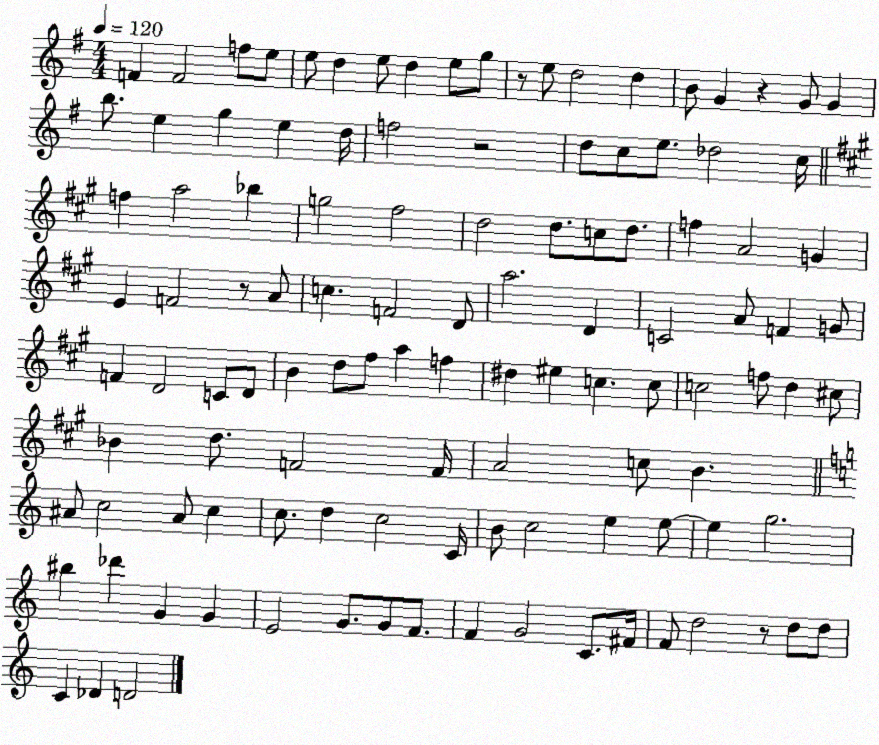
X:1
T:
M:4/4
L:1/8
Q:1/4=120
K:G
=F2 =F4 =f e | e d2 e d2 e g | z e d4 d2 | B G2 z2 G G2 |
b3/2 e2 g2 e2 d/2 | =f4 z4 | d c e3/2 _d4 c/2 ||
K:A
=f2 a4 _b2 | =g4 f4 | d4 d3/2 =c d3/2 | =f2 A4 =G2 |
E2 =F4 z A | =c3 =F4 D | a6 D2 | =C4 A =F2 =G |
=F2 D4 =C D | B2 d f a2 =f2 | ^d2 ^e2 =c3 =c | =c4 =f d2 ^c |
_B2 d3/2 =F4 =F/2 | A4 =c B3 ||
K:Am
^A c4 ^A c2 | c3/2 d2 c4 C/2 | B c4 e2 e- | e2 g6 |
^b2 _d'2 G2 G2 | E4 G3/2 G F3/2 | F2 G4 C3/2 ^F/2 | F d4 z d d |
C2 _D2 =D4 |]